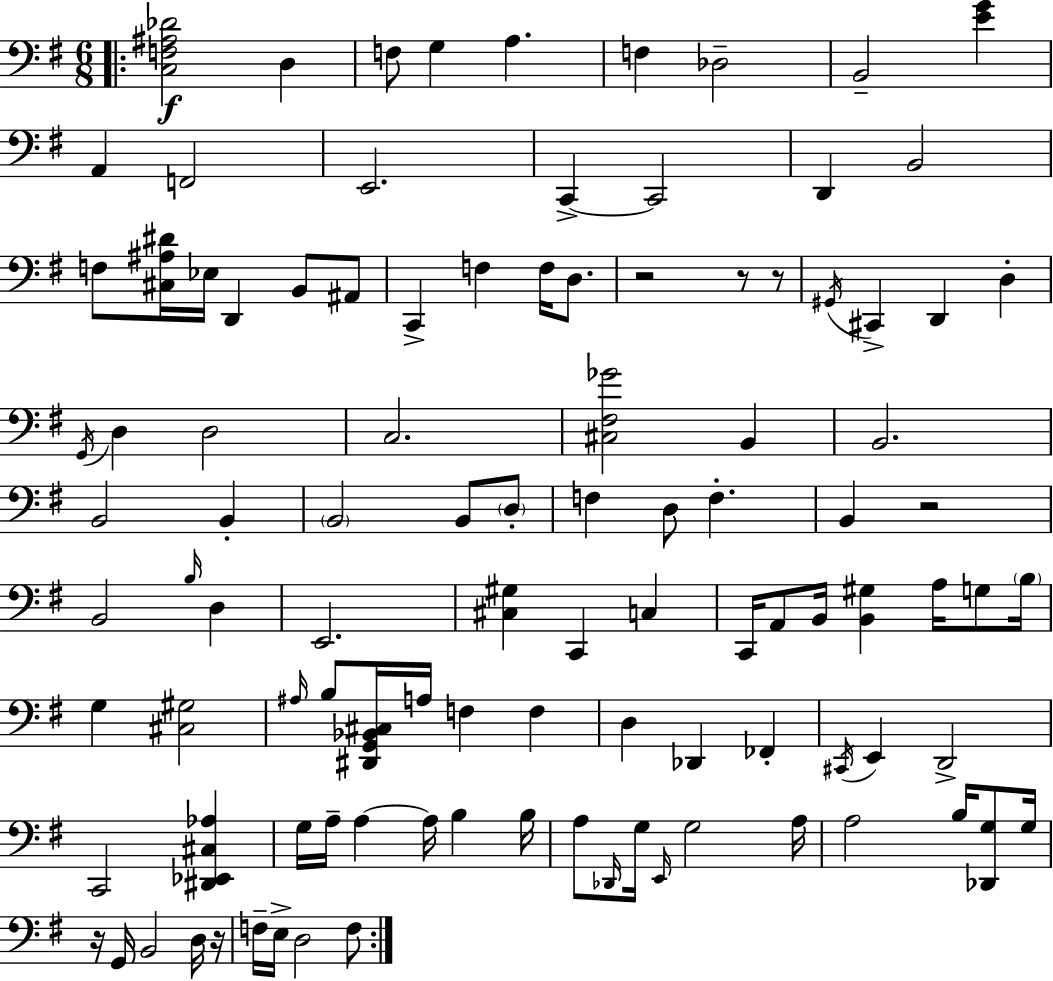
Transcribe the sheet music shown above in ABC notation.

X:1
T:
M:6/8
L:1/8
K:G clef=bass
|: !f![C,=F,^A,_D]4 =D,2 | =F, G,2 A,3 | =F,2 !tenuto!_D,4 | !tenuto!B,,4 [EG]2 |
A,,2 =F,,4 | E,,6 | !accent!C,,2- C,,4 | D,,2 B,,4 |
=F, [^C,^A,^D]/2 _E,/2 =D,,2 B,, ^A,, | !accent!C,,2 =F,2 =F,/2 D,3/2 | z4 z z | {/^G,,/2} !accent!^C,,2 D,,2 .D,2 |
{/G,,/2} D,2 D,4 | C,6 | [^C,F,_G]4 B,,2 | B,,6 |
B,,4 .B,,2 | B,,4 B,, .D, | =F,2 D, .=F,3 | B,,2 z4 |
B,,4 {B,/2} D,2 | E,,6 | [^C,^G,]2 =C,,2 =C,2 | C,,/2 A,, B,,/2 [B,,^G,]2 A,/2 =G, B,/2 |
G,2 [^C,^G,]4 | {^A,/2} B, [^D,,G,,_B,,^C,]/2 =A,/2 =F,2 =F,2 | D,2 _D,,2 ._F,,2 | {/^C,,/2} E,,2 !accent!D,,4 |
C,,4 [^D,,_E,,^C,_A,]2 | G,/2 !tenuto!A,/2 A,2- A,/2 B,2 B,/2 | A, {_D,,/2} G,/2 {E,,/2} G,4 A,/2 | A,4 B,/2 [_D,,G,] G,/2 |
z/2 G,,/2 B,,4 D,/2 z/2 | !tenuto!=F,/2 !accent!E,/2 D,4 =F, :|